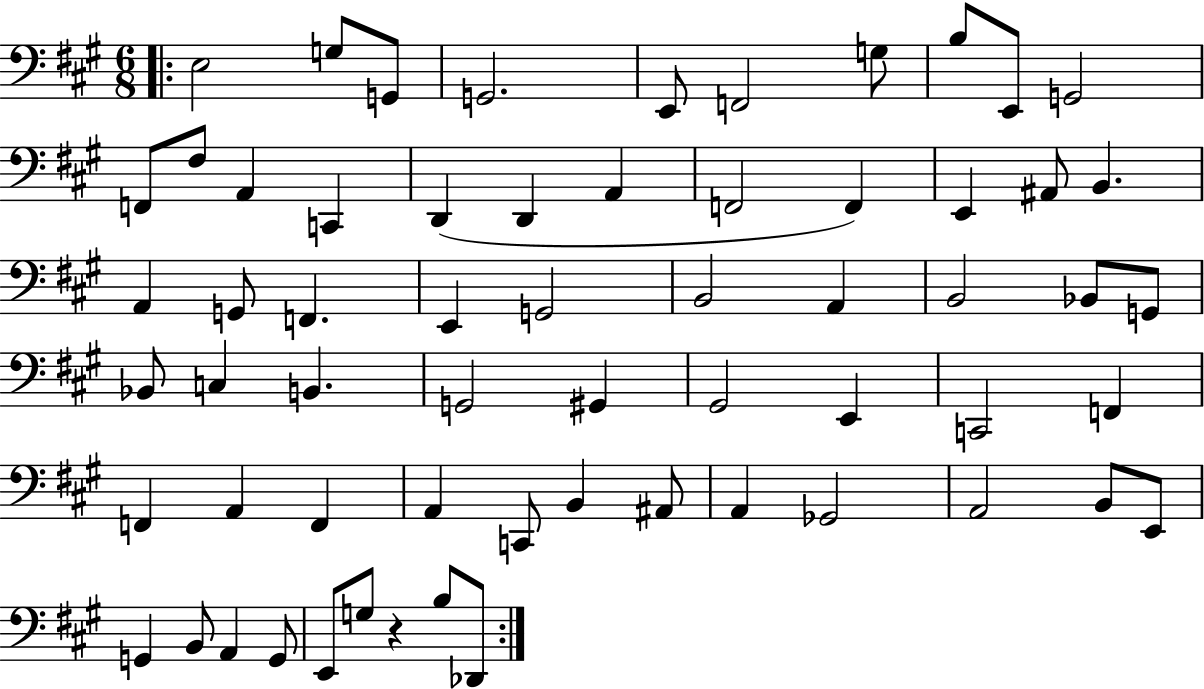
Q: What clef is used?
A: bass